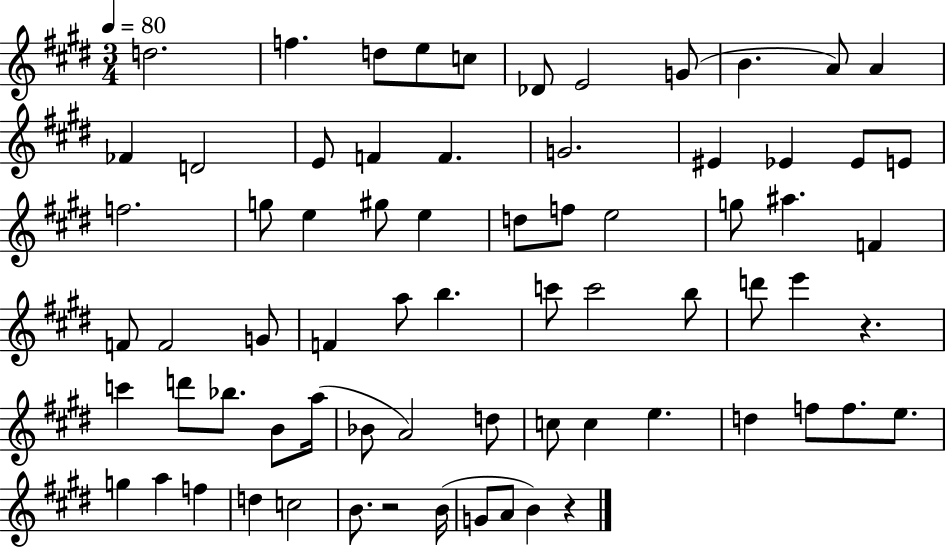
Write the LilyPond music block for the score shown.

{
  \clef treble
  \numericTimeSignature
  \time 3/4
  \key e \major
  \tempo 4 = 80
  d''2. | f''4. d''8 e''8 c''8 | des'8 e'2 g'8( | b'4. a'8) a'4 | \break fes'4 d'2 | e'8 f'4 f'4. | g'2. | eis'4 ees'4 ees'8 e'8 | \break f''2. | g''8 e''4 gis''8 e''4 | d''8 f''8 e''2 | g''8 ais''4. f'4 | \break f'8 f'2 g'8 | f'4 a''8 b''4. | c'''8 c'''2 b''8 | d'''8 e'''4 r4. | \break c'''4 d'''8 bes''8. b'8 a''16( | bes'8 a'2) d''8 | c''8 c''4 e''4. | d''4 f''8 f''8. e''8. | \break g''4 a''4 f''4 | d''4 c''2 | b'8. r2 b'16( | g'8 a'8 b'4) r4 | \break \bar "|."
}